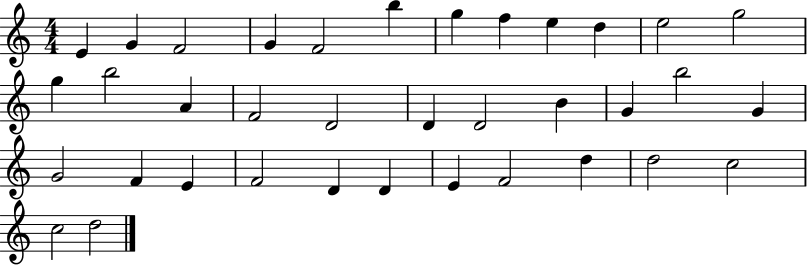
{
  \clef treble
  \numericTimeSignature
  \time 4/4
  \key c \major
  e'4 g'4 f'2 | g'4 f'2 b''4 | g''4 f''4 e''4 d''4 | e''2 g''2 | \break g''4 b''2 a'4 | f'2 d'2 | d'4 d'2 b'4 | g'4 b''2 g'4 | \break g'2 f'4 e'4 | f'2 d'4 d'4 | e'4 f'2 d''4 | d''2 c''2 | \break c''2 d''2 | \bar "|."
}